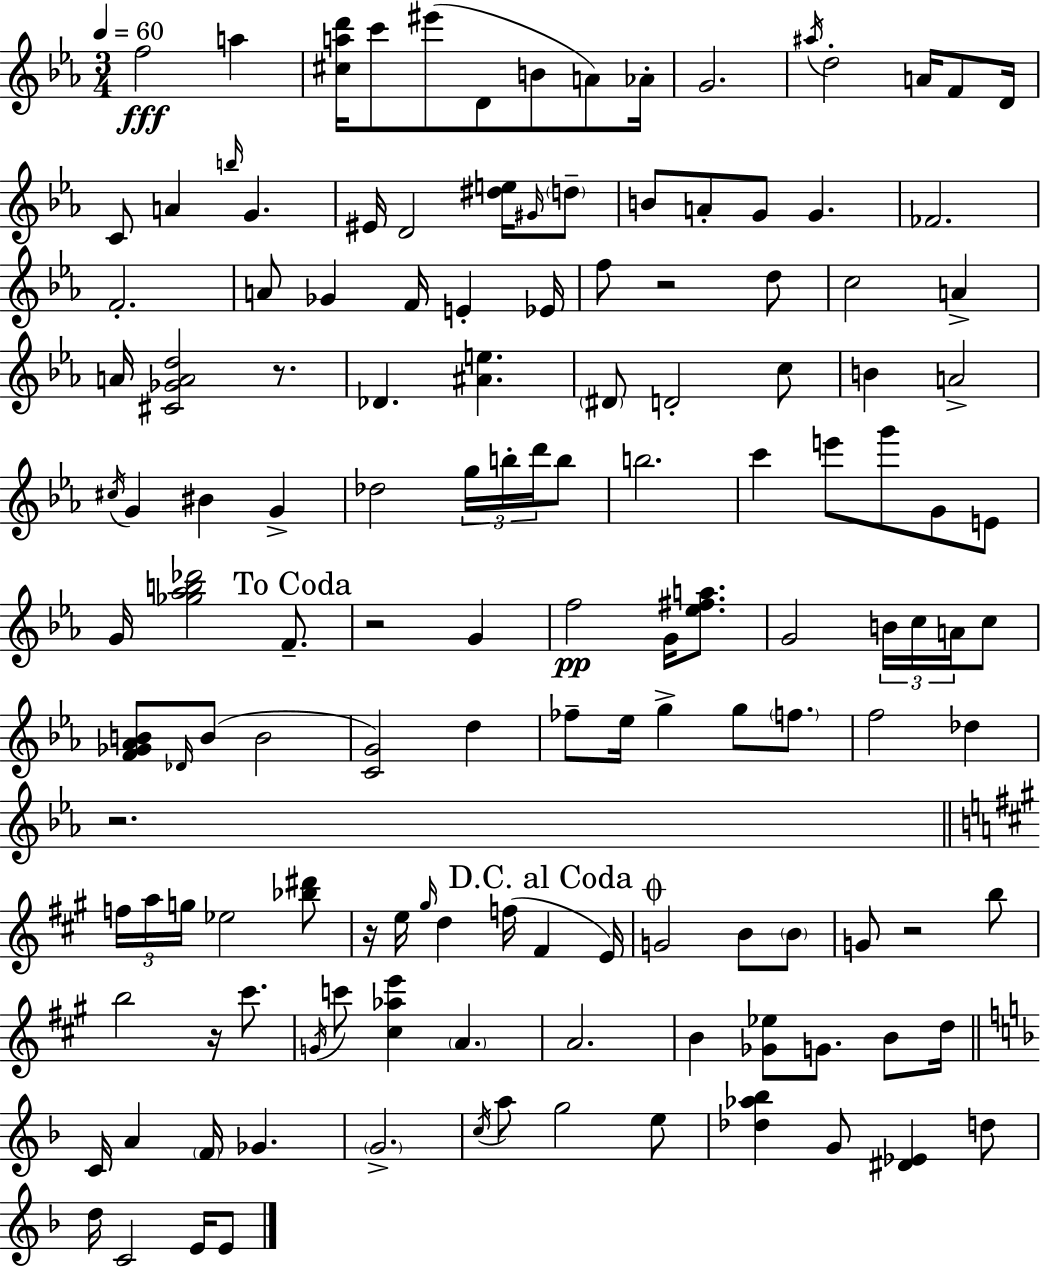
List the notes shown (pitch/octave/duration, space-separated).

F5/h A5/q [C#5,A5,D6]/s C6/e E#6/e D4/e B4/e A4/e Ab4/s G4/h. {A#5/s} D5/h A4/s F4/e D4/s C4/e A4/q {B5/s} G4/q. E#4/s D4/h [D#5,E5]/s {G#4/s} D5/e B4/e A4/e G4/e G4/q. Fb4/h. F4/h. A4/e Gb4/q F4/s E4/q Eb4/s F5/e R/h D5/e C5/h A4/q A4/s [C#4,Gb4,A4,D5]/h R/e. Db4/q. [A#4,E5]/q. D#4/e D4/h C5/e B4/q A4/h {C#5/s} G4/q B#4/q G4/q Db5/h 3(G5/s B5/s D6/s) B5/e B5/h. C6/q E6/e G6/e G4/e E4/e G4/s [Gb5,Ab5,B5,Db6]/h F4/e. R/h G4/q F5/h G4/s [Eb5,F#5,A5]/e. G4/h 3(B4/s C5/s A4/s) C5/e [F4,Gb4,Ab4,B4]/e {Db4/s} B4/e B4/h [C4,G4]/h D5/q Fb5/e Eb5/s G5/q G5/e F5/e. F5/h Db5/q R/h. 3(F5/s A5/s G5/s) Eb5/h [Bb5,D#6]/e R/s E5/s {G#5/s} D5/q F5/s F#4/q E4/s G4/h B4/e B4/e G4/e R/h B5/e B5/h R/s C#6/e. {G4/s} C6/e [C#5,Ab5,E6]/q A4/q. A4/h. B4/q [Gb4,Eb5]/e G4/e. B4/e D5/s C4/s A4/q F4/s Gb4/q. G4/h. {C5/s} A5/e G5/h E5/e [Db5,Ab5,Bb5]/q G4/e [D#4,Eb4]/q D5/e D5/s C4/h E4/s E4/e